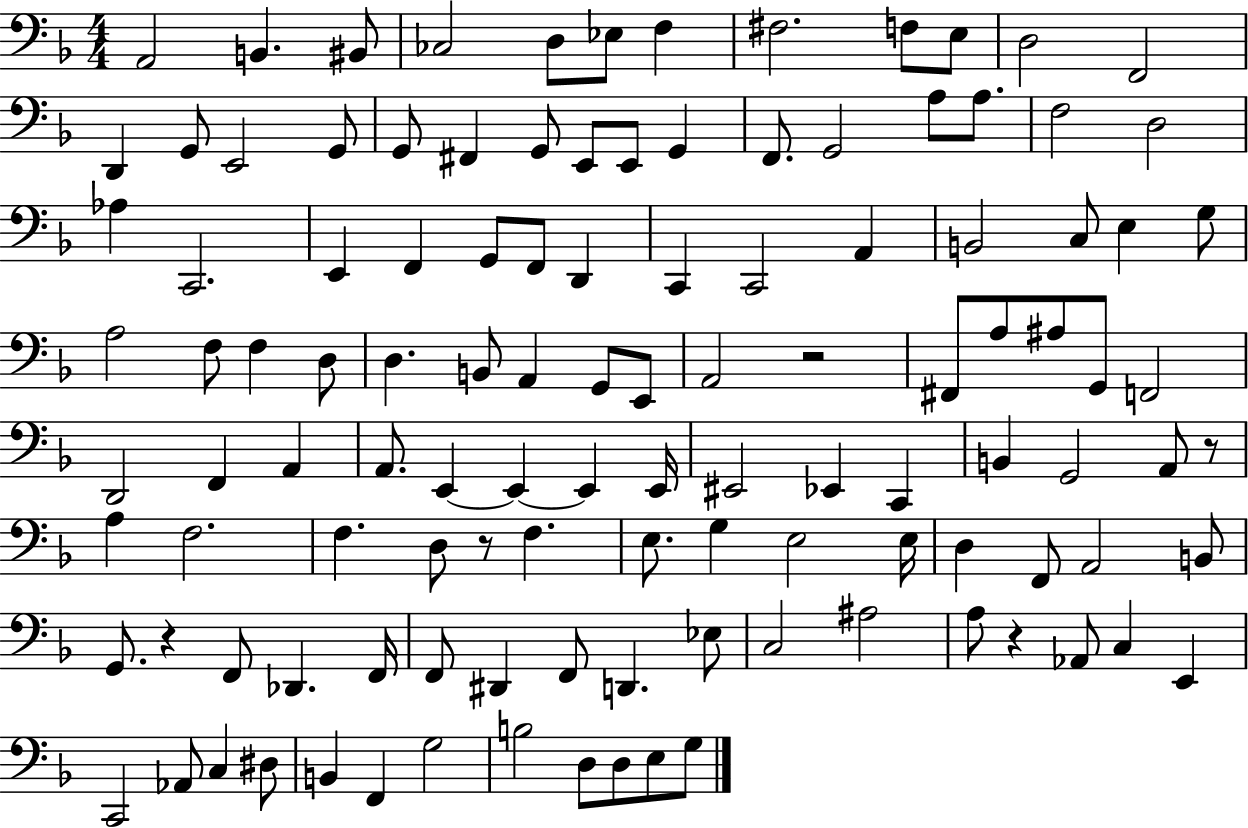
A2/h B2/q. B#2/e Cb3/h D3/e Eb3/e F3/q F#3/h. F3/e E3/e D3/h F2/h D2/q G2/e E2/h G2/e G2/e F#2/q G2/e E2/e E2/e G2/q F2/e. G2/h A3/e A3/e. F3/h D3/h Ab3/q C2/h. E2/q F2/q G2/e F2/e D2/q C2/q C2/h A2/q B2/h C3/e E3/q G3/e A3/h F3/e F3/q D3/e D3/q. B2/e A2/q G2/e E2/e A2/h R/h F#2/e A3/e A#3/e G2/e F2/h D2/h F2/q A2/q A2/e. E2/q E2/q E2/q E2/s E#2/h Eb2/q C2/q B2/q G2/h A2/e R/e A3/q F3/h. F3/q. D3/e R/e F3/q. E3/e. G3/q E3/h E3/s D3/q F2/e A2/h B2/e G2/e. R/q F2/e Db2/q. F2/s F2/e D#2/q F2/e D2/q. Eb3/e C3/h A#3/h A3/e R/q Ab2/e C3/q E2/q C2/h Ab2/e C3/q D#3/e B2/q F2/q G3/h B3/h D3/e D3/e E3/e G3/e